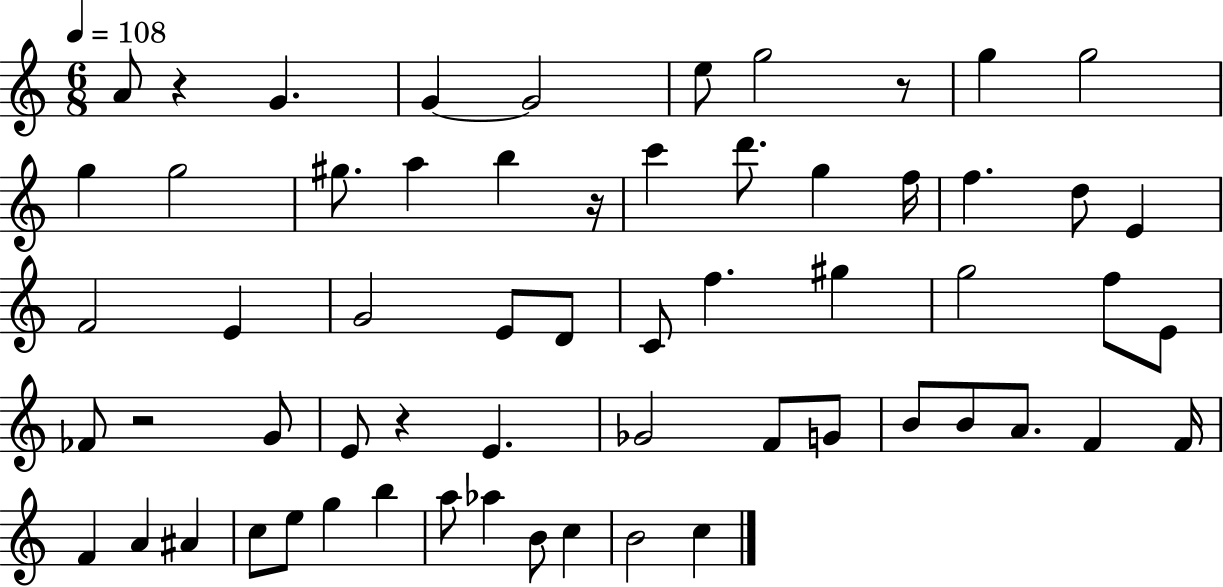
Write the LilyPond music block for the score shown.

{
  \clef treble
  \numericTimeSignature
  \time 6/8
  \key c \major
  \tempo 4 = 108
  a'8 r4 g'4. | g'4~ g'2 | e''8 g''2 r8 | g''4 g''2 | \break g''4 g''2 | gis''8. a''4 b''4 r16 | c'''4 d'''8. g''4 f''16 | f''4. d''8 e'4 | \break f'2 e'4 | g'2 e'8 d'8 | c'8 f''4. gis''4 | g''2 f''8 e'8 | \break fes'8 r2 g'8 | e'8 r4 e'4. | ges'2 f'8 g'8 | b'8 b'8 a'8. f'4 f'16 | \break f'4 a'4 ais'4 | c''8 e''8 g''4 b''4 | a''8 aes''4 b'8 c''4 | b'2 c''4 | \break \bar "|."
}